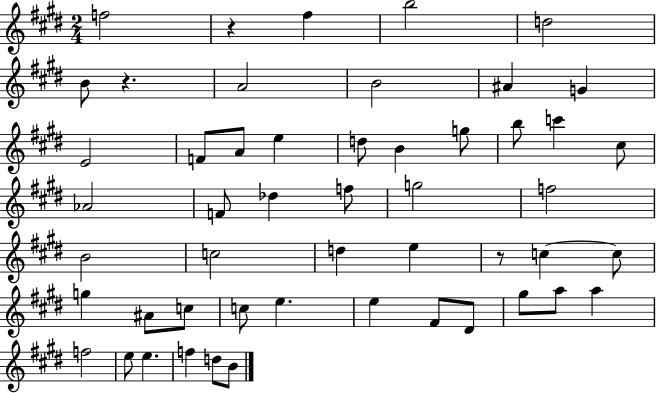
X:1
T:
M:2/4
L:1/8
K:E
=f4 | z2 f2 | b4 | =d4 |
B z3 | A4 | B4 | ^A2 =G2 |
E4 | =F A e2 | =d B2 =g | b =c'2 ^c |
_A4 | =F _d2 =f | =g4 | =f4 |
B4 | =c4 | =d2 e2 | z =c2- =c |
=g2 ^A =c | =c e3 | e2 F D | g a a2 |
=f4 | e e3 | =f2 =d B |]